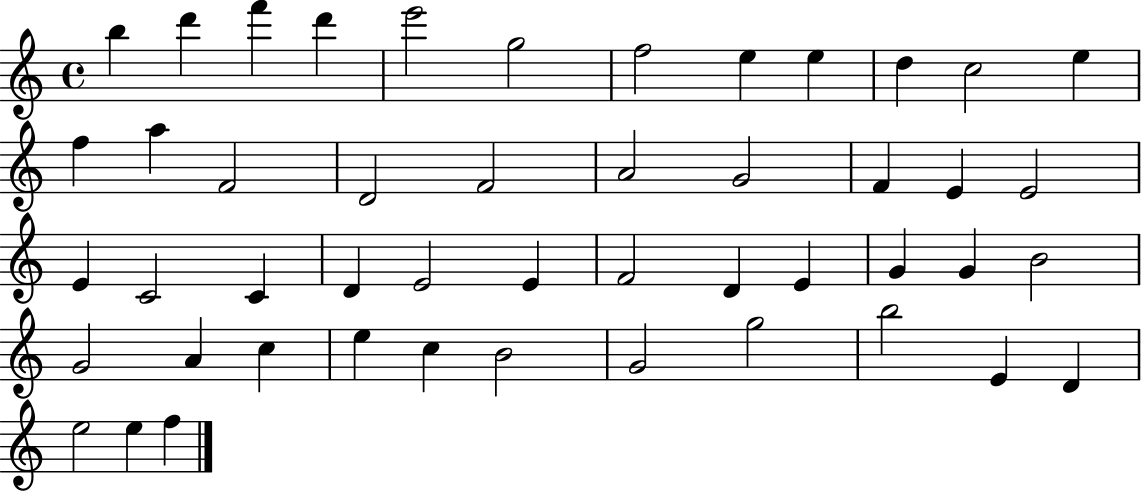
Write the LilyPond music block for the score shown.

{
  \clef treble
  \time 4/4
  \defaultTimeSignature
  \key c \major
  b''4 d'''4 f'''4 d'''4 | e'''2 g''2 | f''2 e''4 e''4 | d''4 c''2 e''4 | \break f''4 a''4 f'2 | d'2 f'2 | a'2 g'2 | f'4 e'4 e'2 | \break e'4 c'2 c'4 | d'4 e'2 e'4 | f'2 d'4 e'4 | g'4 g'4 b'2 | \break g'2 a'4 c''4 | e''4 c''4 b'2 | g'2 g''2 | b''2 e'4 d'4 | \break e''2 e''4 f''4 | \bar "|."
}